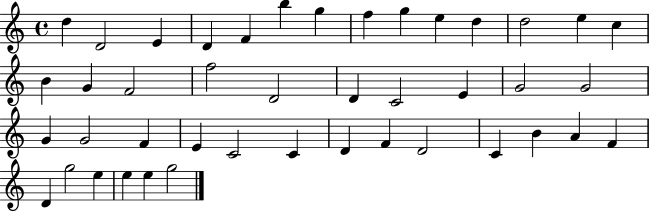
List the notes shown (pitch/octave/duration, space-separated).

D5/q D4/h E4/q D4/q F4/q B5/q G5/q F5/q G5/q E5/q D5/q D5/h E5/q C5/q B4/q G4/q F4/h F5/h D4/h D4/q C4/h E4/q G4/h G4/h G4/q G4/h F4/q E4/q C4/h C4/q D4/q F4/q D4/h C4/q B4/q A4/q F4/q D4/q G5/h E5/q E5/q E5/q G5/h